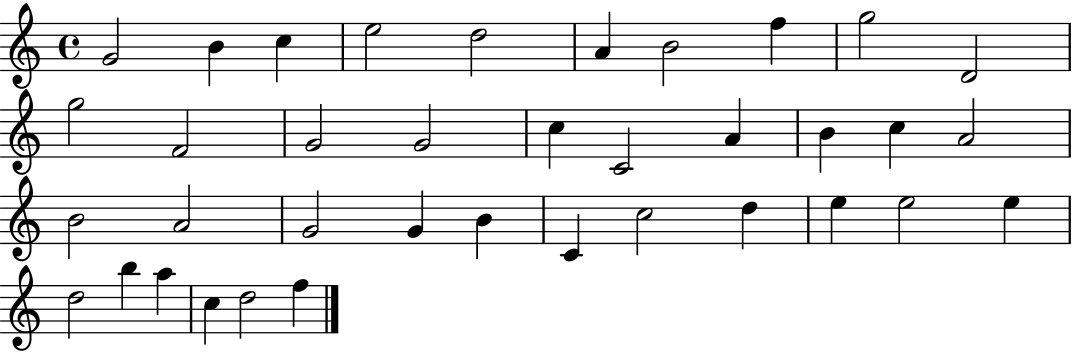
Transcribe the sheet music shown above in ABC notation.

X:1
T:
M:C
L:1/8
K:C
G4 B2 c2 | e4 d4 | A2 B4 f2 | g4 D4 |
g4 F4 | G4 G4 | c2 C4 A2 | B2 c2 A4 |
B4 A4 | G4 G2 B2 | C2 c4 d2 | e2 e4 e2 |
d4 b2 a2 | c2 d4 f2 |]